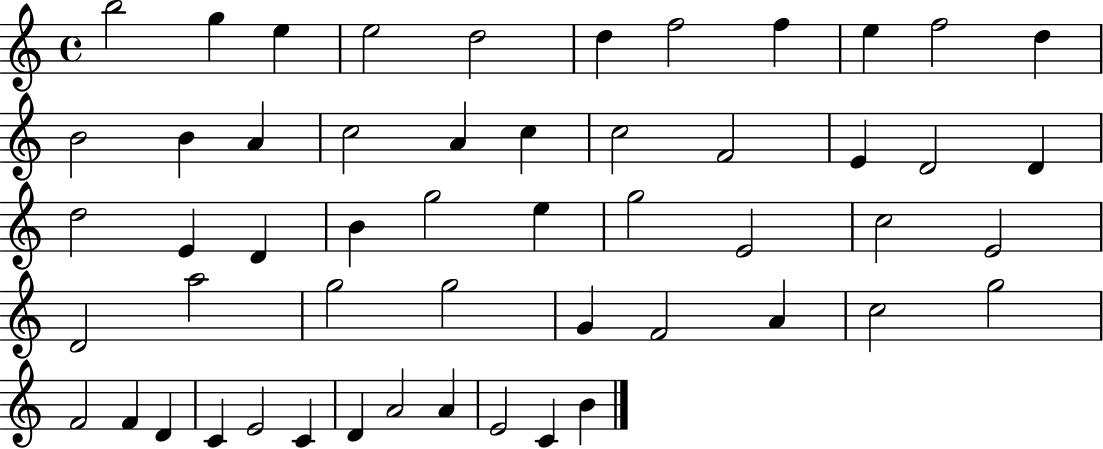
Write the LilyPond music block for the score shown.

{
  \clef treble
  \time 4/4
  \defaultTimeSignature
  \key c \major
  b''2 g''4 e''4 | e''2 d''2 | d''4 f''2 f''4 | e''4 f''2 d''4 | \break b'2 b'4 a'4 | c''2 a'4 c''4 | c''2 f'2 | e'4 d'2 d'4 | \break d''2 e'4 d'4 | b'4 g''2 e''4 | g''2 e'2 | c''2 e'2 | \break d'2 a''2 | g''2 g''2 | g'4 f'2 a'4 | c''2 g''2 | \break f'2 f'4 d'4 | c'4 e'2 c'4 | d'4 a'2 a'4 | e'2 c'4 b'4 | \break \bar "|."
}